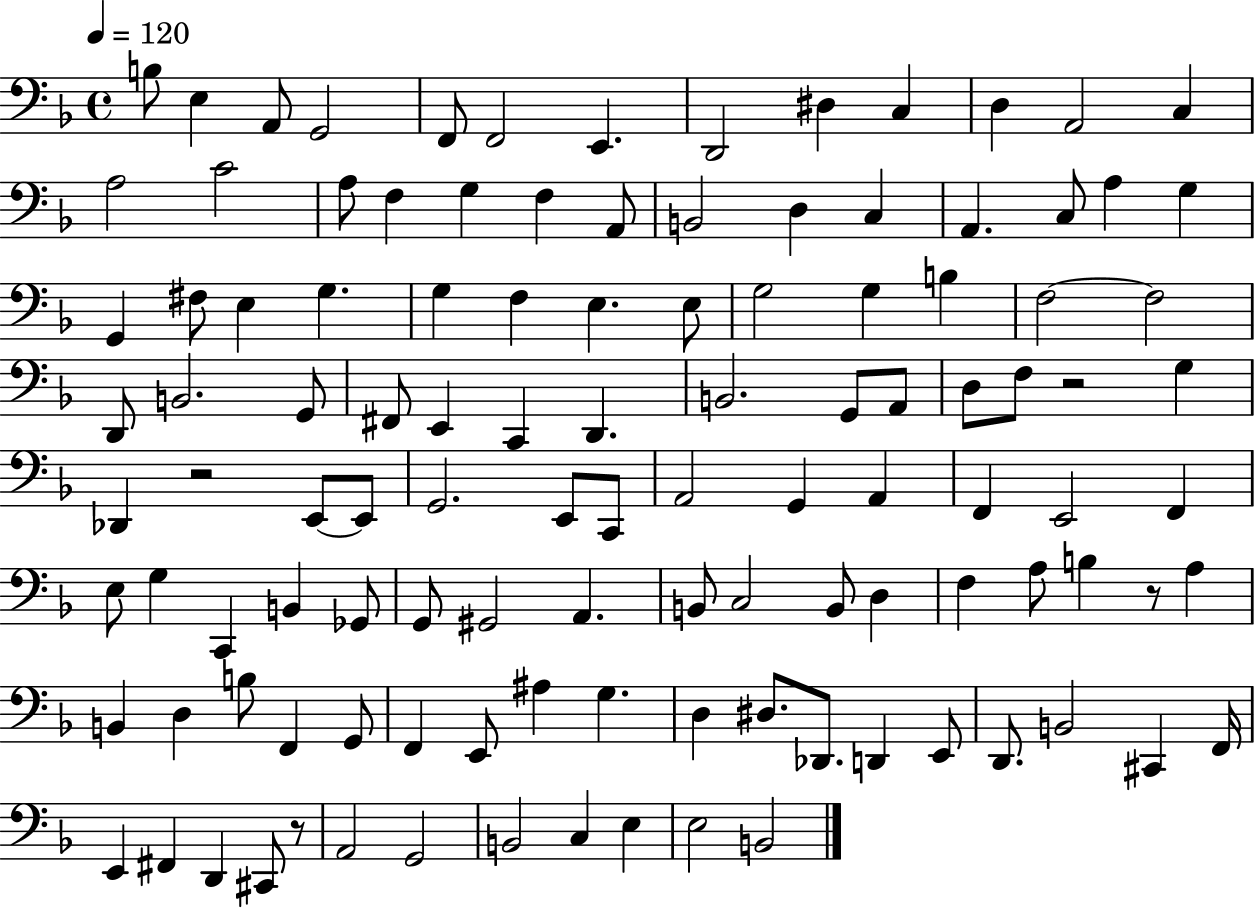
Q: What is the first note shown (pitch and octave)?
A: B3